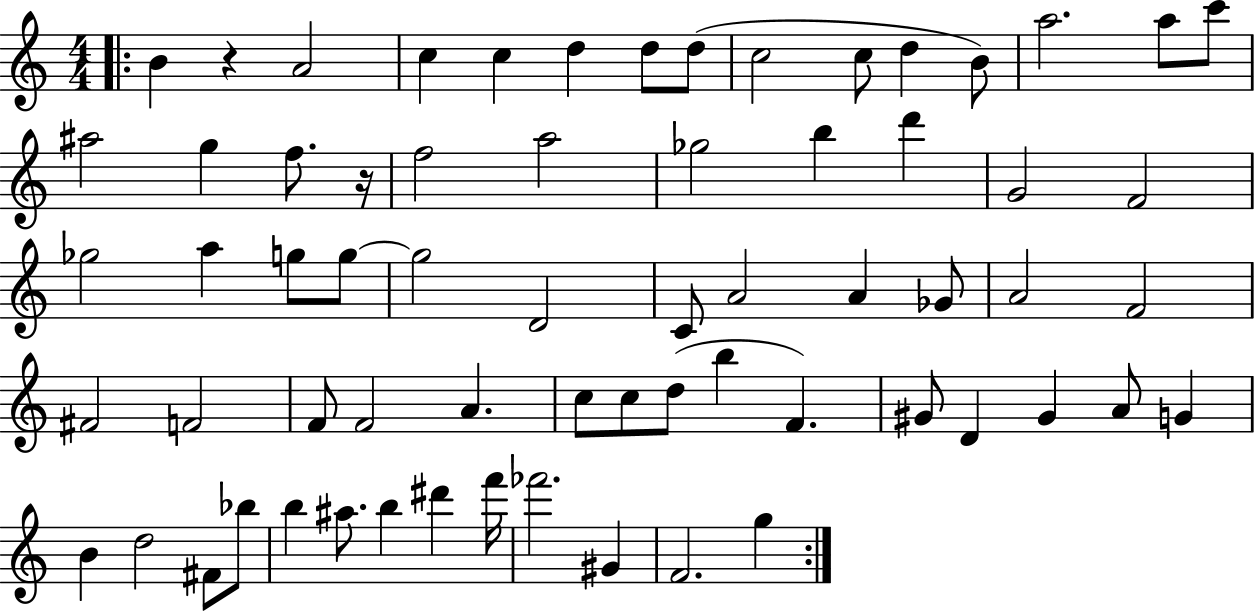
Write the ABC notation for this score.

X:1
T:
M:4/4
L:1/8
K:C
|: B2 z2 A4 | c2 c2 d2 d (d | c4 c d2 B) | a6 a c' |
^a4 g2 f3/2 z/2 | f4 a4 | _g4 b2 d'2 | G4 F4 |
_g4 a2 =g =g- | g4 D4 | C A4 A2 _G | A4 F4 |
^F4 =F4 | F F4 A3 | c c (d b2 F3) | ^G D2 ^G2 A =G2 |
B2 d4 ^F _b | b2 ^a3/2 b2 ^d'2 f'/2 | _f'6 ^G2 | F6 g2 :|